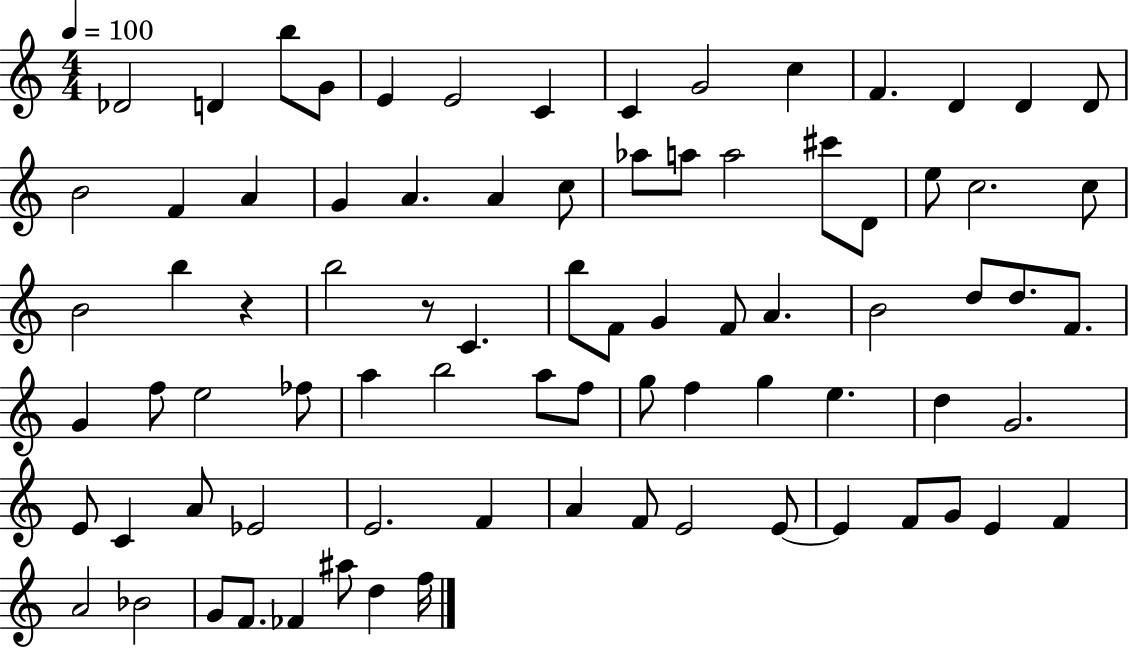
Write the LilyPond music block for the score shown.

{
  \clef treble
  \numericTimeSignature
  \time 4/4
  \key c \major
  \tempo 4 = 100
  des'2 d'4 b''8 g'8 | e'4 e'2 c'4 | c'4 g'2 c''4 | f'4. d'4 d'4 d'8 | \break b'2 f'4 a'4 | g'4 a'4. a'4 c''8 | aes''8 a''8 a''2 cis'''8 d'8 | e''8 c''2. c''8 | \break b'2 b''4 r4 | b''2 r8 c'4. | b''8 f'8 g'4 f'8 a'4. | b'2 d''8 d''8. f'8. | \break g'4 f''8 e''2 fes''8 | a''4 b''2 a''8 f''8 | g''8 f''4 g''4 e''4. | d''4 g'2. | \break e'8 c'4 a'8 ees'2 | e'2. f'4 | a'4 f'8 e'2 e'8~ | e'4 f'8 g'8 e'4 f'4 | \break a'2 bes'2 | g'8 f'8. fes'4 ais''8 d''4 f''16 | \bar "|."
}